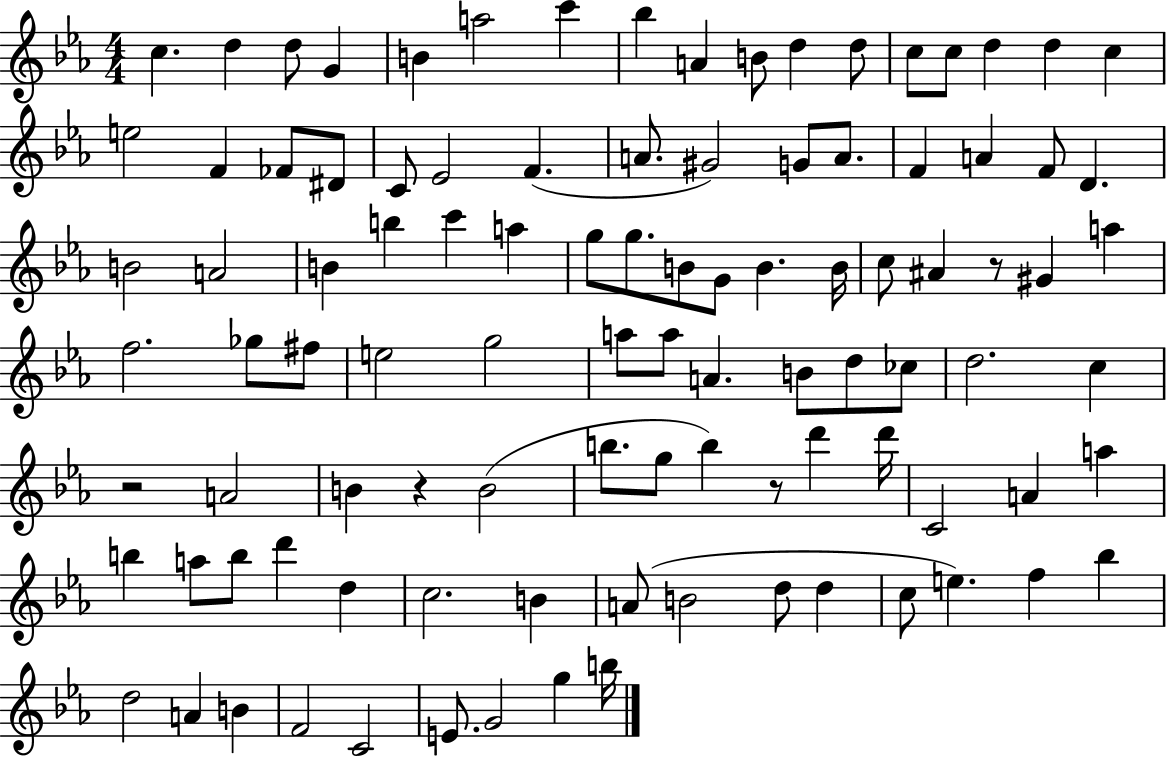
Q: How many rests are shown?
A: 4